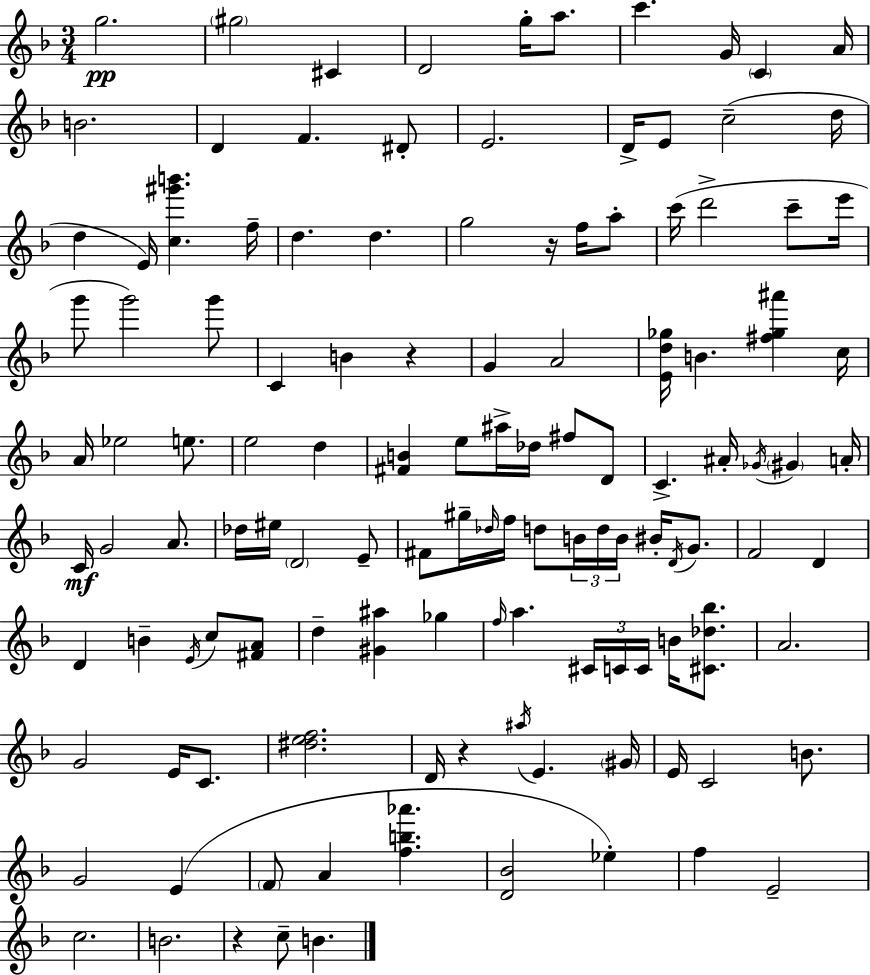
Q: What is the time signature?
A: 3/4